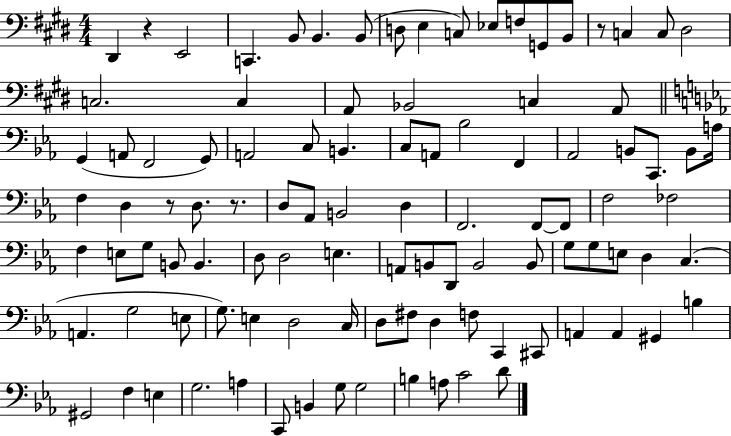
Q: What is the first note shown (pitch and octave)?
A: D#2